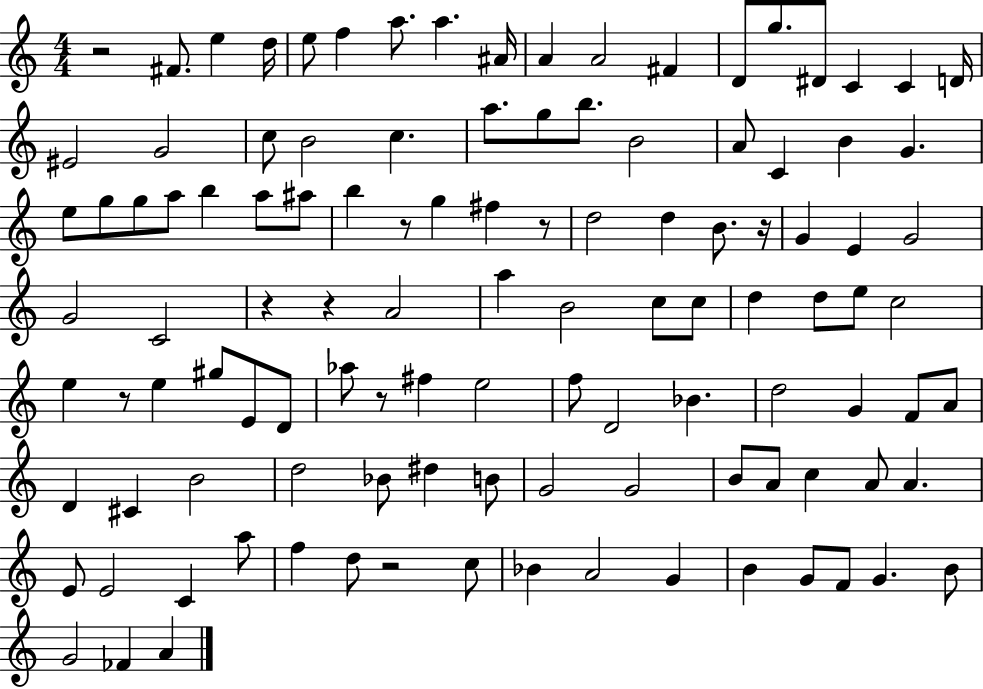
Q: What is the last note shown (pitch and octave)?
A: A4